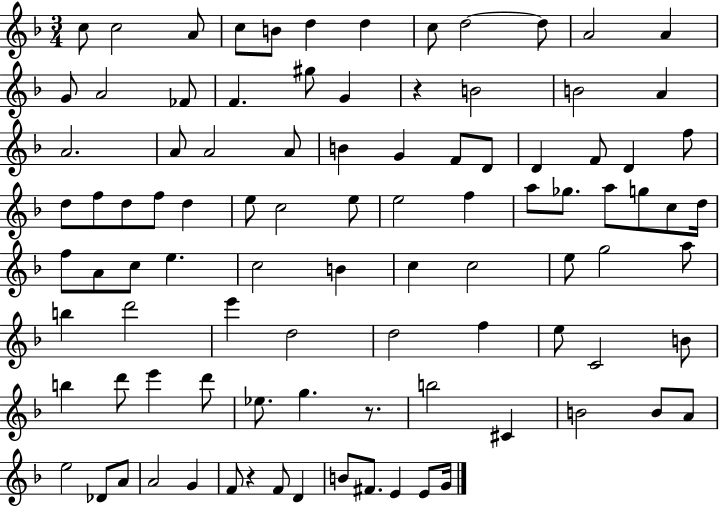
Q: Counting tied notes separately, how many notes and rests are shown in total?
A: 96